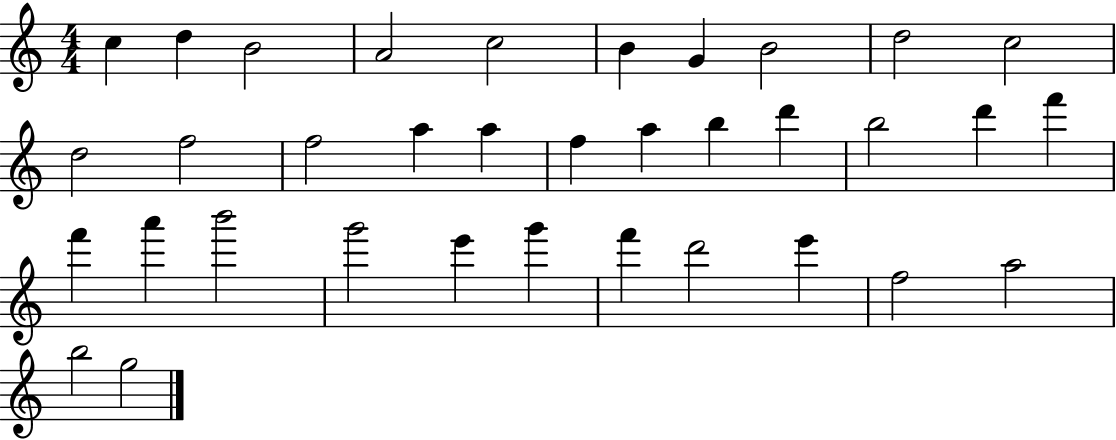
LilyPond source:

{
  \clef treble
  \numericTimeSignature
  \time 4/4
  \key c \major
  c''4 d''4 b'2 | a'2 c''2 | b'4 g'4 b'2 | d''2 c''2 | \break d''2 f''2 | f''2 a''4 a''4 | f''4 a''4 b''4 d'''4 | b''2 d'''4 f'''4 | \break f'''4 a'''4 b'''2 | g'''2 e'''4 g'''4 | f'''4 d'''2 e'''4 | f''2 a''2 | \break b''2 g''2 | \bar "|."
}